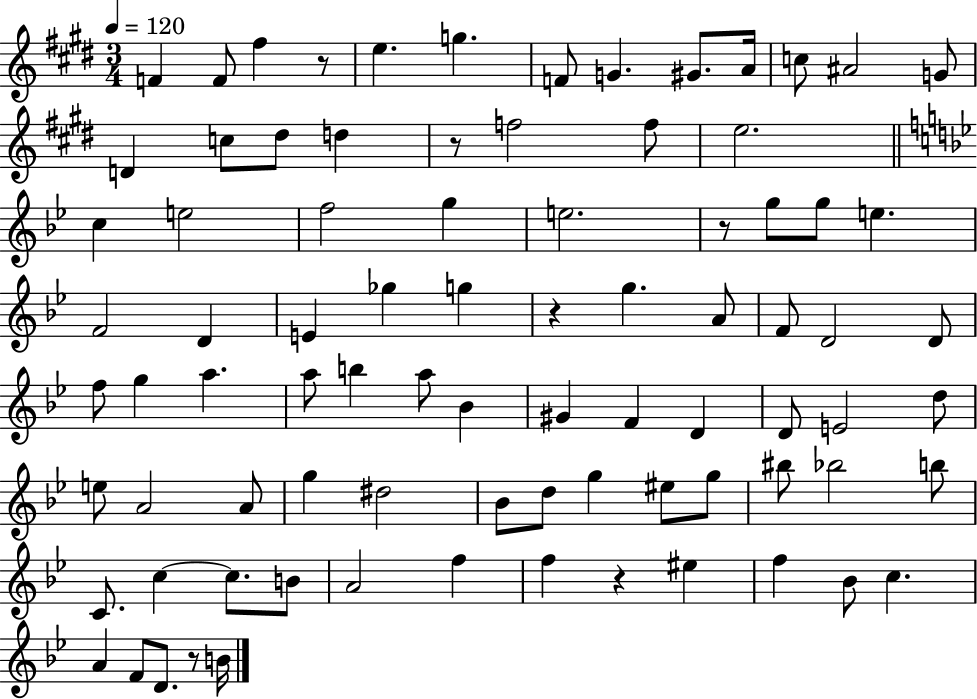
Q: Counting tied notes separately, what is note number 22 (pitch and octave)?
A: F5